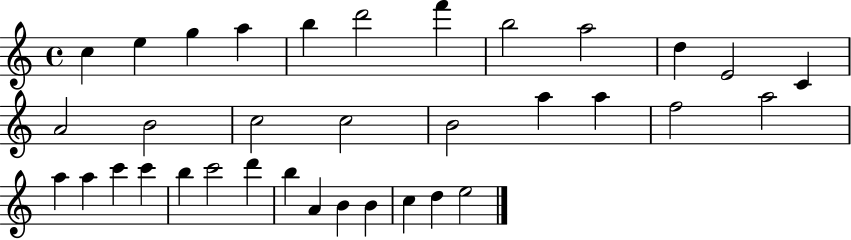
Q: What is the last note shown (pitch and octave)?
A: E5